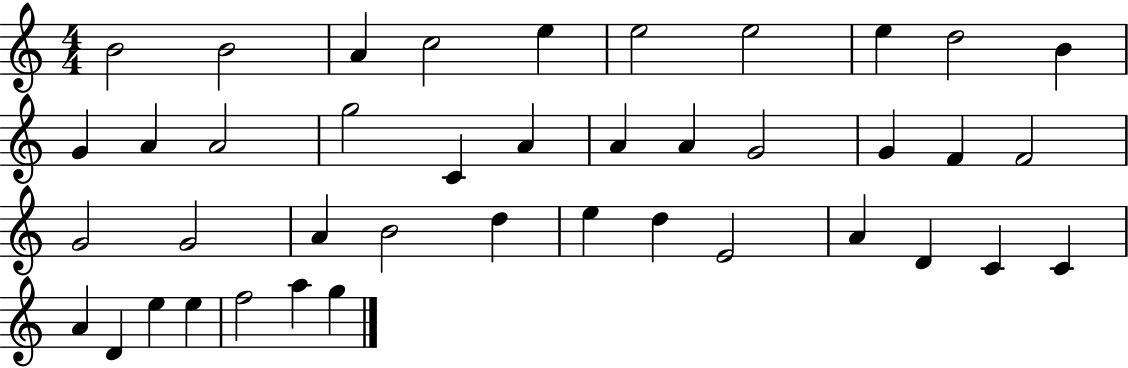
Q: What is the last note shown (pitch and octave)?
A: G5